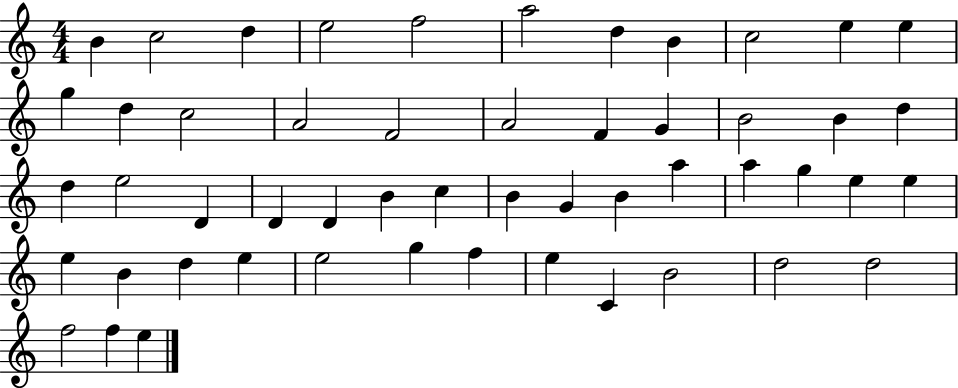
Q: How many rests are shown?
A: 0